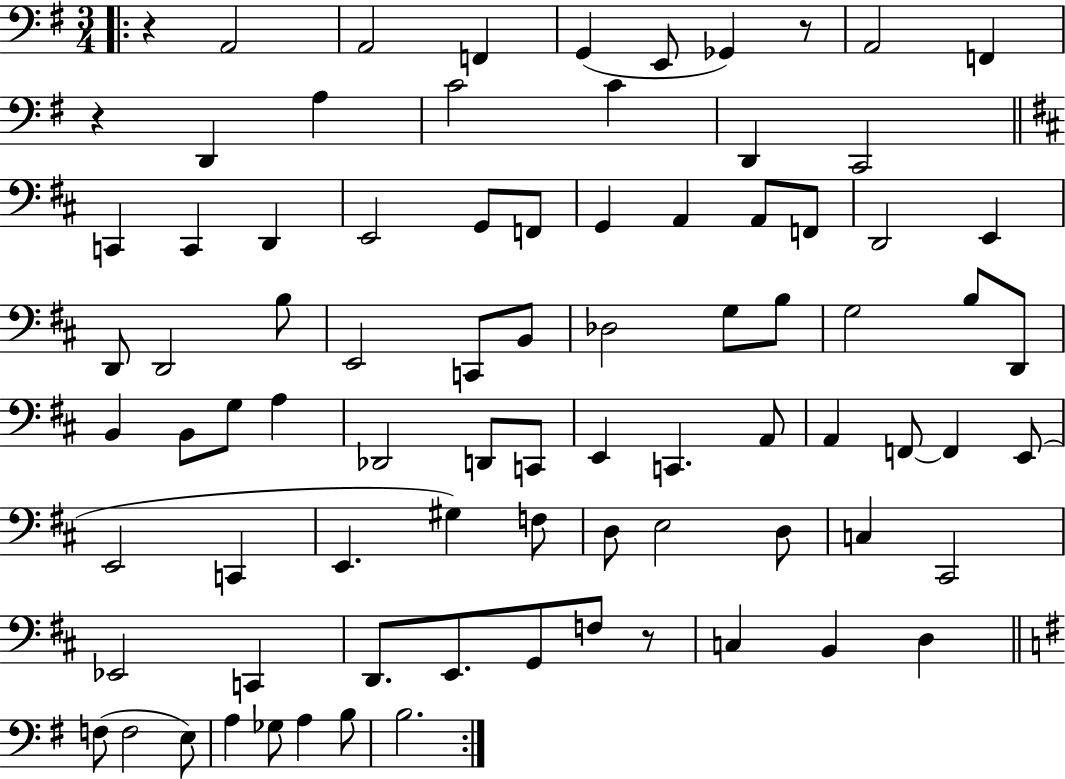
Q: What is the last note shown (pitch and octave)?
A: B3